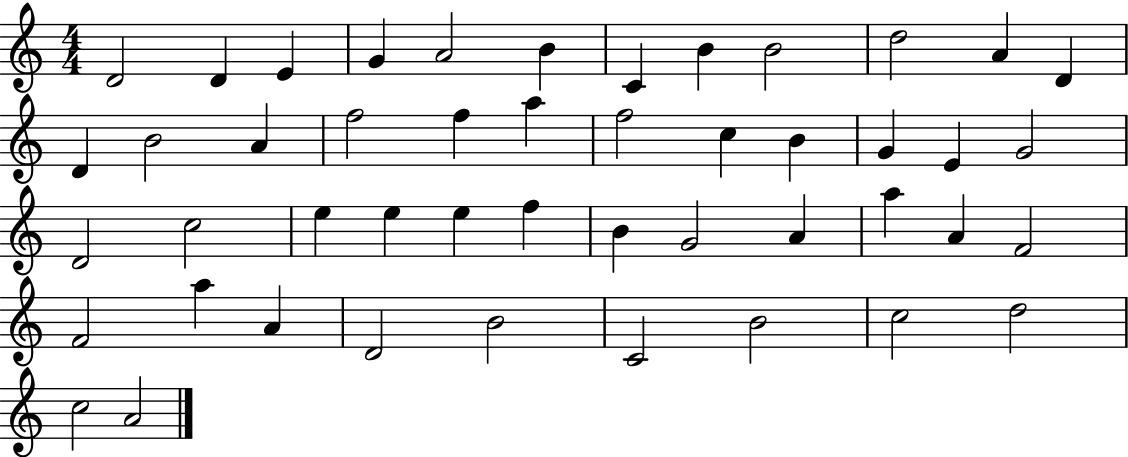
X:1
T:
M:4/4
L:1/8
K:C
D4 D2 E2 | G2 A4 B2 | C2 B2 B4 | d4 A2 D2 |
D2 B4 A2 | f4 f2 a2 | f4 c2 B2 | G2 E2 G4 |
D4 c4 | e2 e2 e2 f2 | B2 G4 A2 | a2 A2 F4 |
F4 a2 A2 | D4 B4 | C4 B4 | c4 d4 |
c4 A4 |]